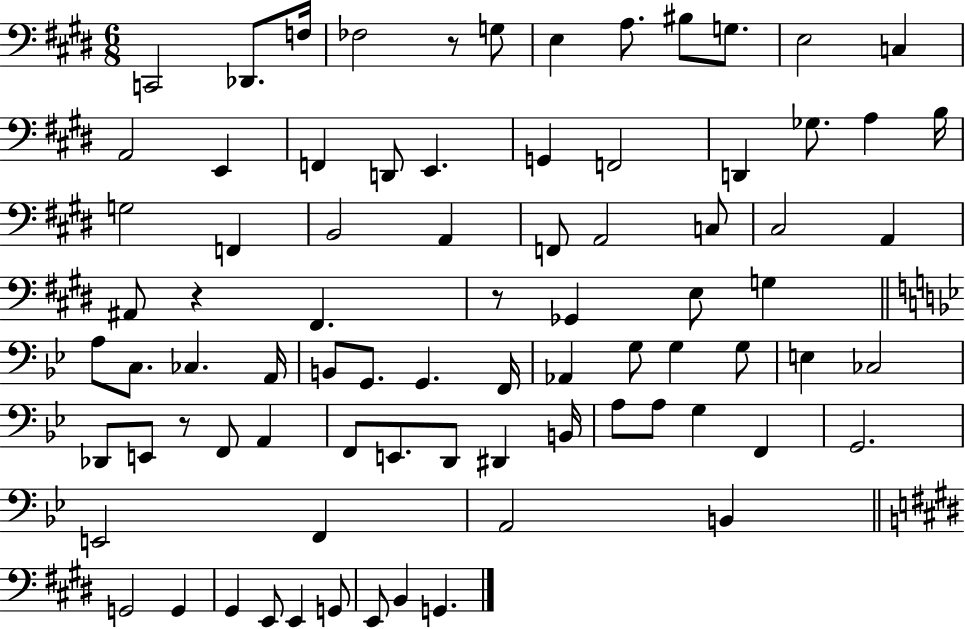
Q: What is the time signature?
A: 6/8